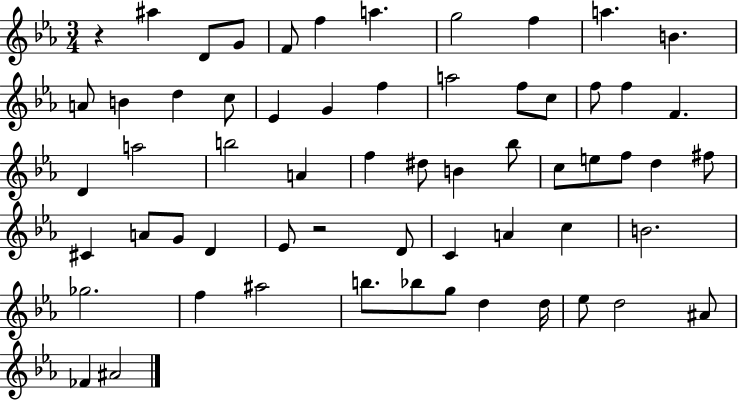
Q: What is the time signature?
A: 3/4